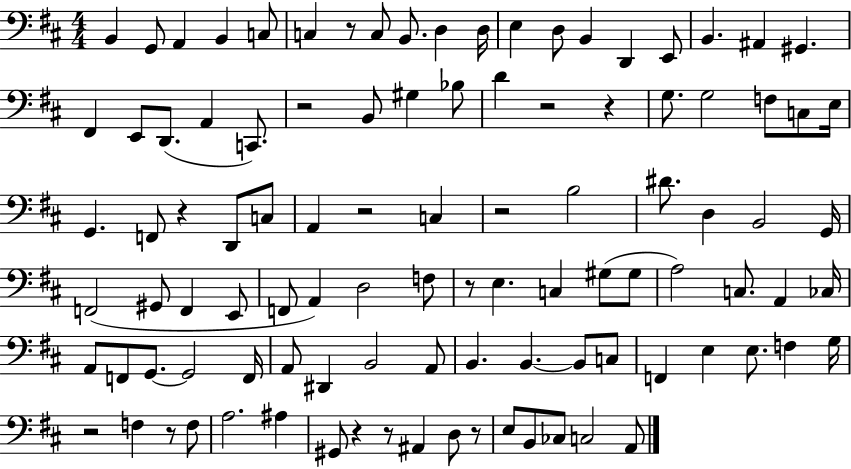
X:1
T:
M:4/4
L:1/8
K:D clef=bass
B,,2 G,, A,,2 B,,2 =C, | =C,2 z =C, B,,3/2 D,2 D,/2 | E,2 D, B,,2 D,,2 E,, | B,,3 ^A,,2 ^G,,3 |
F,,2 E,, (D,,3/2 A,,2 =C,,3/2) | z4 B,, ^G,2 _B, | D2 z4 z2 | G,3/2 G,4 =F, =C, E,/2 |
G,,3 =F,, z2 D,, =C, | A,,2 z4 =C,2 | z4 B,4 | ^D3/2 =D,2 B,,4 G,,/2 |
(=F,,4 ^G,, =F,,2 E,, | =F,, A,,2) D,4 =F, | z E,3 =C,2 (^G, ^G, | A,4) =C,3/2 A,,2 _C,/2 |
A,, =F,, G,,3/2- G,,4 =F,,/2 | A,, ^D,,2 B,,4 A,, | B,,3 B,,3- B,, =C, | =F,,2 E,2 E,3/2 =F,2 G,/2 |
z4 =F,2 z =F, | A,6 ^A,2 | ^G,, z2 z ^A,,2 D, z | E, B,, _C, =C,4 A,, |]